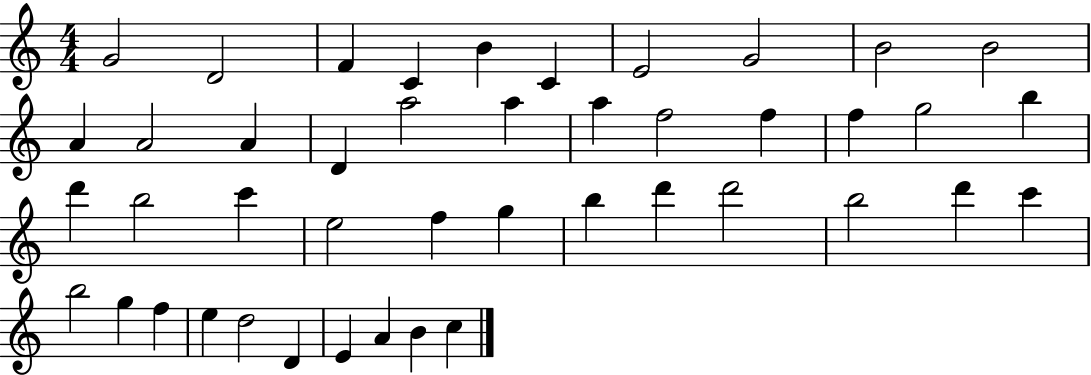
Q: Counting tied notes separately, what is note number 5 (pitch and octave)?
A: B4